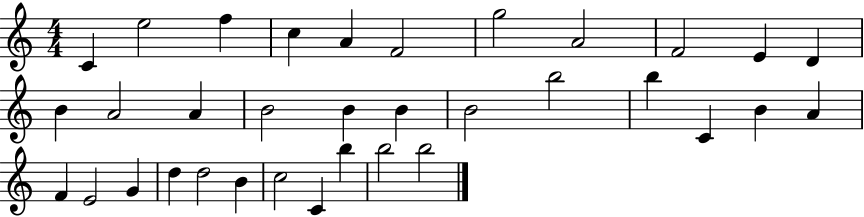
C4/q E5/h F5/q C5/q A4/q F4/h G5/h A4/h F4/h E4/q D4/q B4/q A4/h A4/q B4/h B4/q B4/q B4/h B5/h B5/q C4/q B4/q A4/q F4/q E4/h G4/q D5/q D5/h B4/q C5/h C4/q B5/q B5/h B5/h